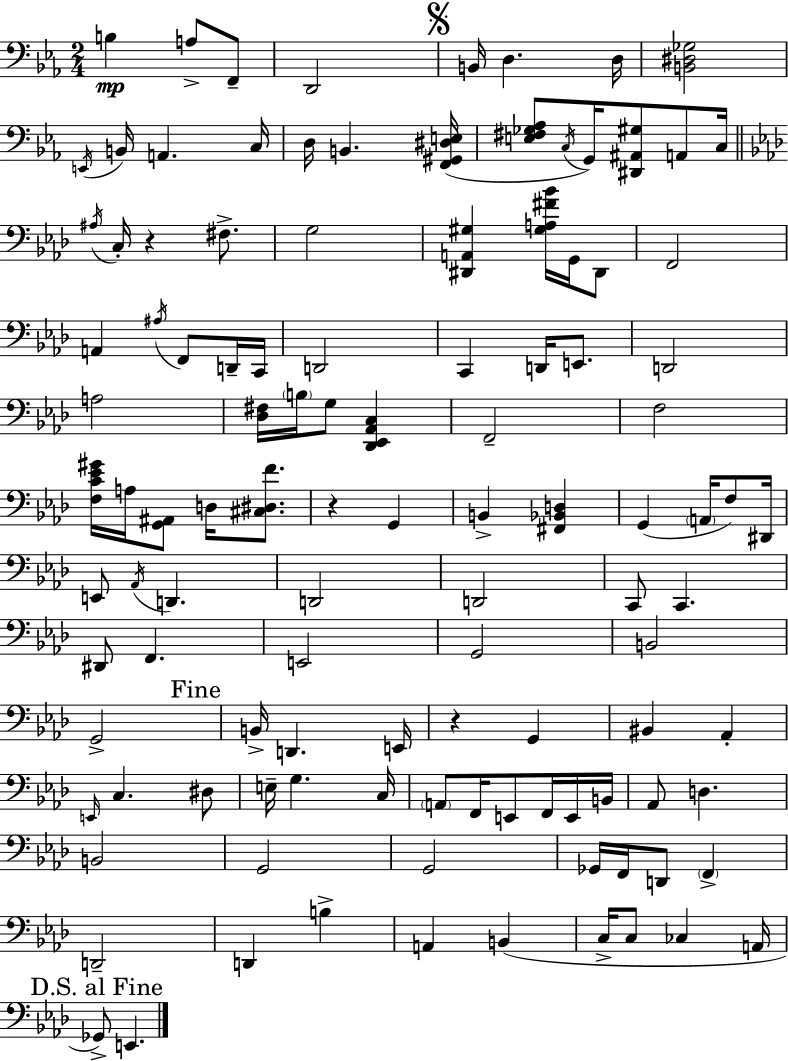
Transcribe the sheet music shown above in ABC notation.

X:1
T:
M:2/4
L:1/8
K:Eb clef=bass
!mp!=B,2 !accent!=A, !tenuto!F,, | D,,4 !segno!| =B,,/2 D,3 D,/2 | [=B,,^D,_G,]4 |
{/=E,,/2} =B,,/2 =A,,3 C,/2 | D,/2 =B,,3 ([F,,^G,,^D,=E,]/2 | [=E,^F,_G,A,] {/C,/2} =G,,/2) [^D,,^A,,^G,] =A,, C,/2 ||
K:Ab clef=bass
{/^A,/2} .C,/2 z2 !accent!^F,3/2 | G,4 | [^D,,=A,,^G,]2 [^G,=A,^FB]/2 =G,,/2 ^D,, | F,,4 |
=A,,2 {/^A,/2} F,, !tenuto!=D,,/2 C,,/2 | =D,,4 | C,,2 =D,,/2 =E,,3/2 | =D,,4 |
=A,4 | [D,^F,]/2 =B,/2 G, [D,,E,,A,,C,]2 | !tenuto!F,,4 | F,4 |
[F,CE^G]/2 =A,/2 [=G,,^A,,] =D,/2 [^C,^D,F]3/2 | z2 G,,2 | !accent!=B,,2 [^F,,_B,,=D,]2 | (G,,2 =A,,/2 F,) ^D,,/2 |
=E,, {/A,,/2} =D,,3 | =D,,4 | =D,,4 | C,, C,,3 |
^D,, F,,3 | =E,,4 | G,,4 | =B,,4 |
!accent!G,,4 "^Fine"| !accent!=B,,/2 =D,,3 =E,,/2 | z2 G,,2 | ^B,,2 .A,,2 |
{=E,,/2} C,3 ^D, | !tenuto!=E,/2 G,3 C,/2 | =A,, F,,/2 =E,, F,,/2 =E,,/2 =B,,/2 | A,, =D,3 |
=B,,4 | G,,4 | G,,4 | _G,,/2 F,,/2 =D,, !accent!F,,2 |
!tenuto!=D,,4 | =D,,2 !accent!=B,2 | =A,,2 (=B,,2 | !accent!C,/2 C, _C,2 =A,,/2 |
!accent!_G,,) =E,,3 "^D.S. al Fine"|]